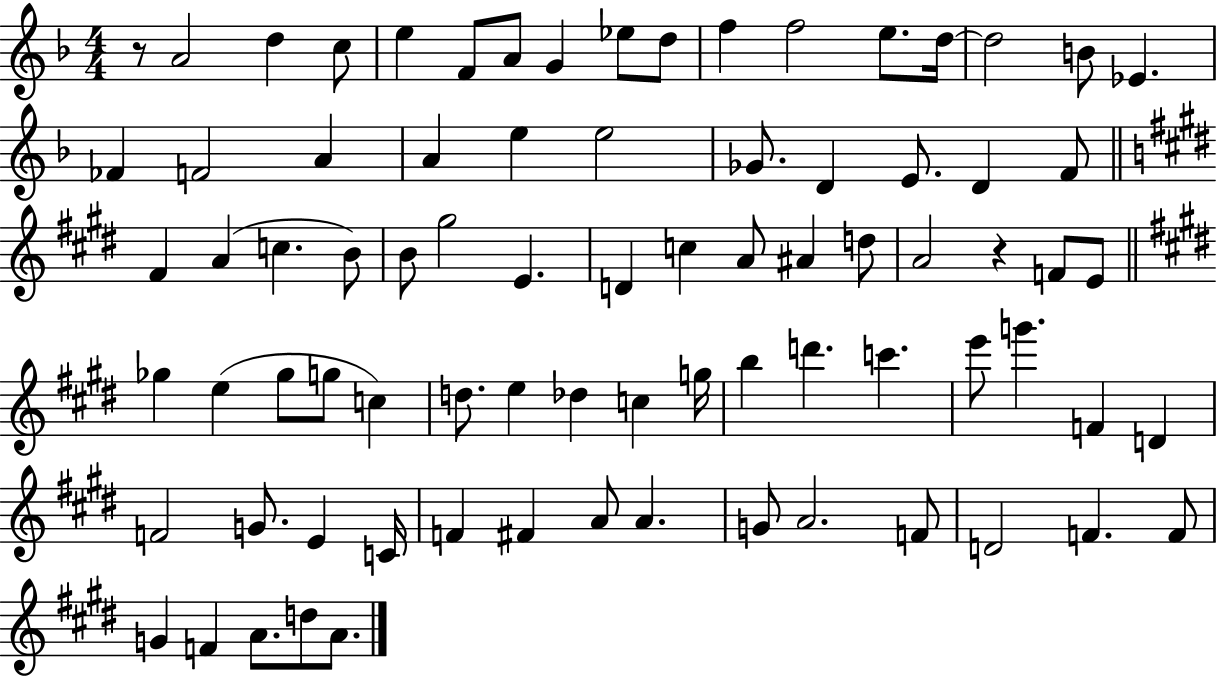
X:1
T:
M:4/4
L:1/8
K:F
z A4 d2 c | e2 F A G2 _e d | f2 f4 e3/2 d/2- | d4 =B _E3 |
_F2 =F4 A2 | A2 e2 e4 | _G3/2 D2 E3/2 D2 F ||
K:E
F2 (A2 =c3 B) | B g4 E3 | =D2 =c2 A ^A2 =d | A4 z2 =F E ||
K:E
_g2 (e2 _g =g =c2) | =d3/2 e2 _d2 =c2 =g/2 | b2 =d'3 =c'3 | e' =g'3 =F2 =D2 |
=F4 =G3/2 E2 =C/2 | =F2 ^F2 A A3 | =G A6 =F | =D4 =F3 =F |
=G2 =F2 A3/2 =d A3/2 |]